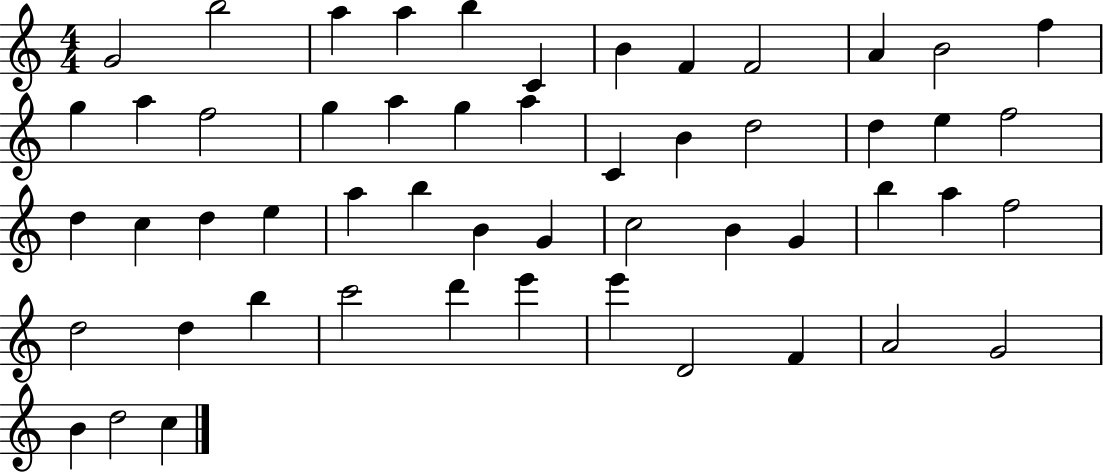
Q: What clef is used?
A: treble